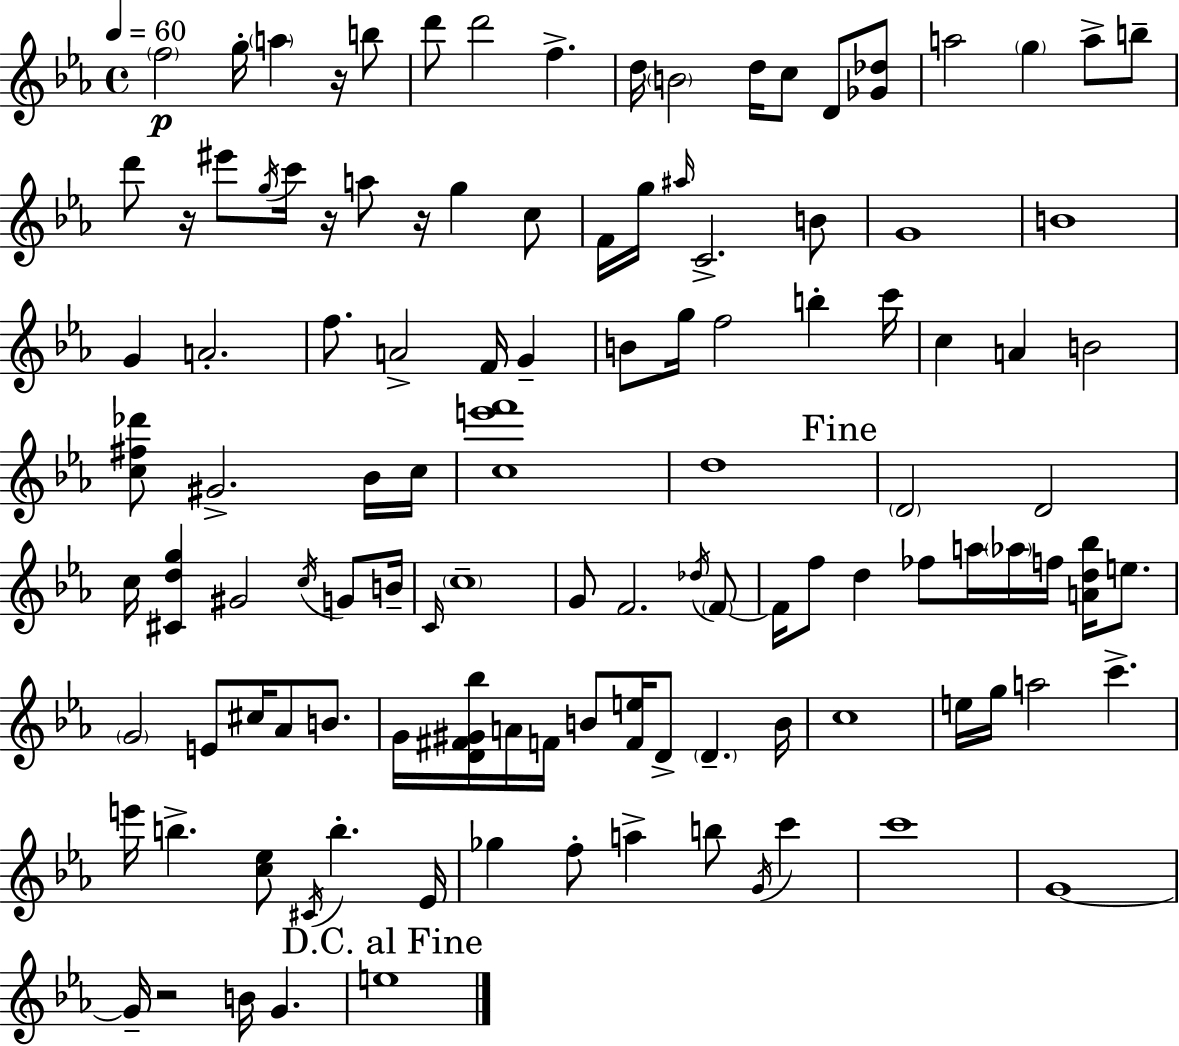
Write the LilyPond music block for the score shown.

{
  \clef treble
  \time 4/4
  \defaultTimeSignature
  \key c \minor
  \tempo 4 = 60
  \parenthesize f''2\p g''16-. \parenthesize a''4 r16 b''8 | d'''8 d'''2 f''4.-> | d''16 \parenthesize b'2 d''16 c''8 d'8 <ges' des''>8 | a''2 \parenthesize g''4 a''8-> b''8-- | \break d'''8 r16 eis'''8 \acciaccatura { g''16 } c'''16 r16 a''8 r16 g''4 c''8 | f'16 g''16 \grace { ais''16 } c'2.-> b'8 | g'1 | b'1 | \break g'4 a'2.-. | f''8. a'2-> f'16 g'4-- | b'8 g''16 f''2 b''4-. c'''16 | c''4 a'4 b'2 | \break <c'' fis'' des'''>8 gis'2.-> bes'16 c''16 | <c'' e''' f'''>1 | d''1 | \once \override Score.RehearsalMark.break-visibility = #begin-of-line-invisible \once \override Score.RehearsalMark.self-alignment-X = #RIGHT \mark "Fine" \parenthesize d'2 d'2 | \break c''16 <cis' d'' g''>4 gis'2 \acciaccatura { c''16 } g'8 b'16-- | \grace { c'16 } \parenthesize c''1-- | g'8 f'2. \acciaccatura { des''16 } \parenthesize f'8~ | f'16 f''8 d''4 fes''8 a''16 \parenthesize aes''16 f''16 <a' d'' bes''>16 e''8. | \break \parenthesize g'2 e'8 cis''16 aes'8 b'8. | g'16 <d' fis' gis' bes''>16 a'16 f'16 b'8 <f' e''>16 d'8-> \parenthesize d'4.-- b'16 | c''1 | e''16 g''16 a''2 c'''4.-> | \break e'''16 b''4.-> <c'' ees''>8 \acciaccatura { cis'16 } b''4.-. ees'16 | ges''4 f''8-. a''4-> b''8 \acciaccatura { g'16 } c'''4 | c'''1 | g'1~ | \break g'16-- r2 b'16 g'4. | e''1 | \once \override Score.RehearsalMark.break-visibility = #begin-of-line-invisible \once \override Score.RehearsalMark.self-alignment-X = #RIGHT \mark "D.C. al Fine" \bar "|."
}